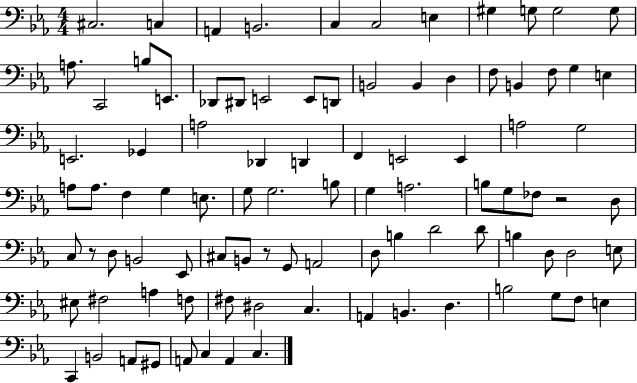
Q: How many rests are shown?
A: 3